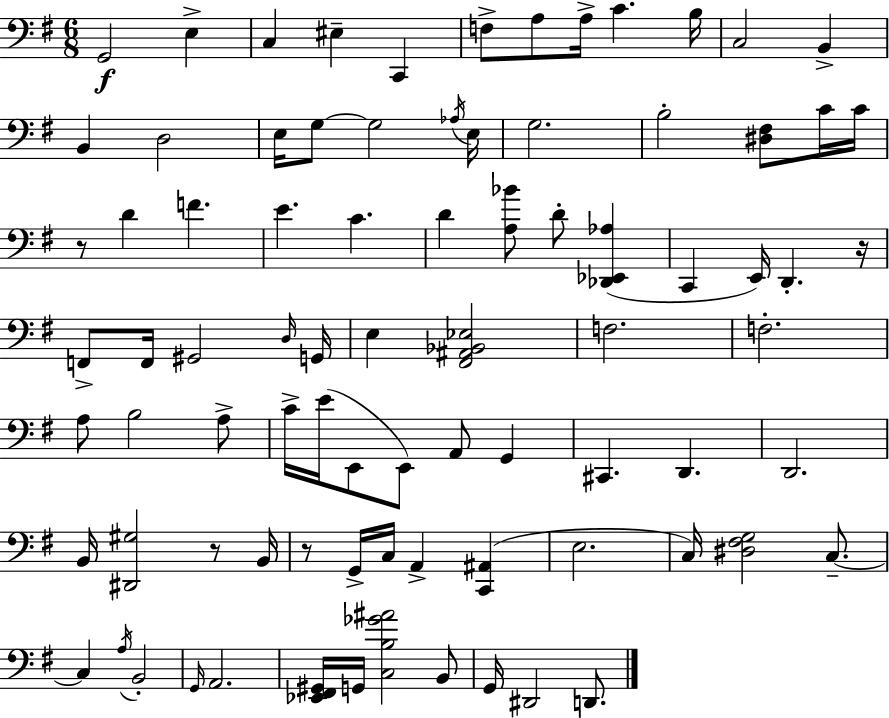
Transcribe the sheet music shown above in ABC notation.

X:1
T:
M:6/8
L:1/8
K:Em clef=bass
!f!G,,4 !accent!E,2 | C,2 !tenuto!^E,2 C,,2 | !accent!=F, A, !accent!A,/2 C3 B,/2 | C,4 !accent!B,,2 |
B,,2 D,4 | E,/2 G,- G,4 {/_A,/2} E,/2 | G,6 | .B,4 [^D,F,] C/2 C/2 |
z D2 =F3 | E3 C3 | D2 [A,_B] .D ([_D,,_E,,_A,]2 | C,,2 E,,/2) .D,,3 z/2 |
!accent!=F,, =F,,/2 ^G,,4 {D,/2} =G,,/2 | E,2 [F,,^A,,_B,,_E,]4 | =F,6 | .=F,6 |
A, B,4 !accent!A, | !accent!C/2 (E/2 E,, E,,) A,, G,,2 | ^C,,3 D,,3 | D,,6 |
B,,/2 [^D,,^G,]4 z B,,/2 | z !accent!G,,/2 C,/2 !accent!A,,2 ([C,,^A,,]2 | E,6 | C,/2) [^D,F,G,]4 !tenuto!C,3/2- |
C,2 {/A,/2} .B,,4 | {G,,/2} A,,6 | [_E,,F,,^G,,]/2 =G,,/2 [C,B,_G^A]4 B,, | G,,/2 ^D,,4 =D,,3/2 |]